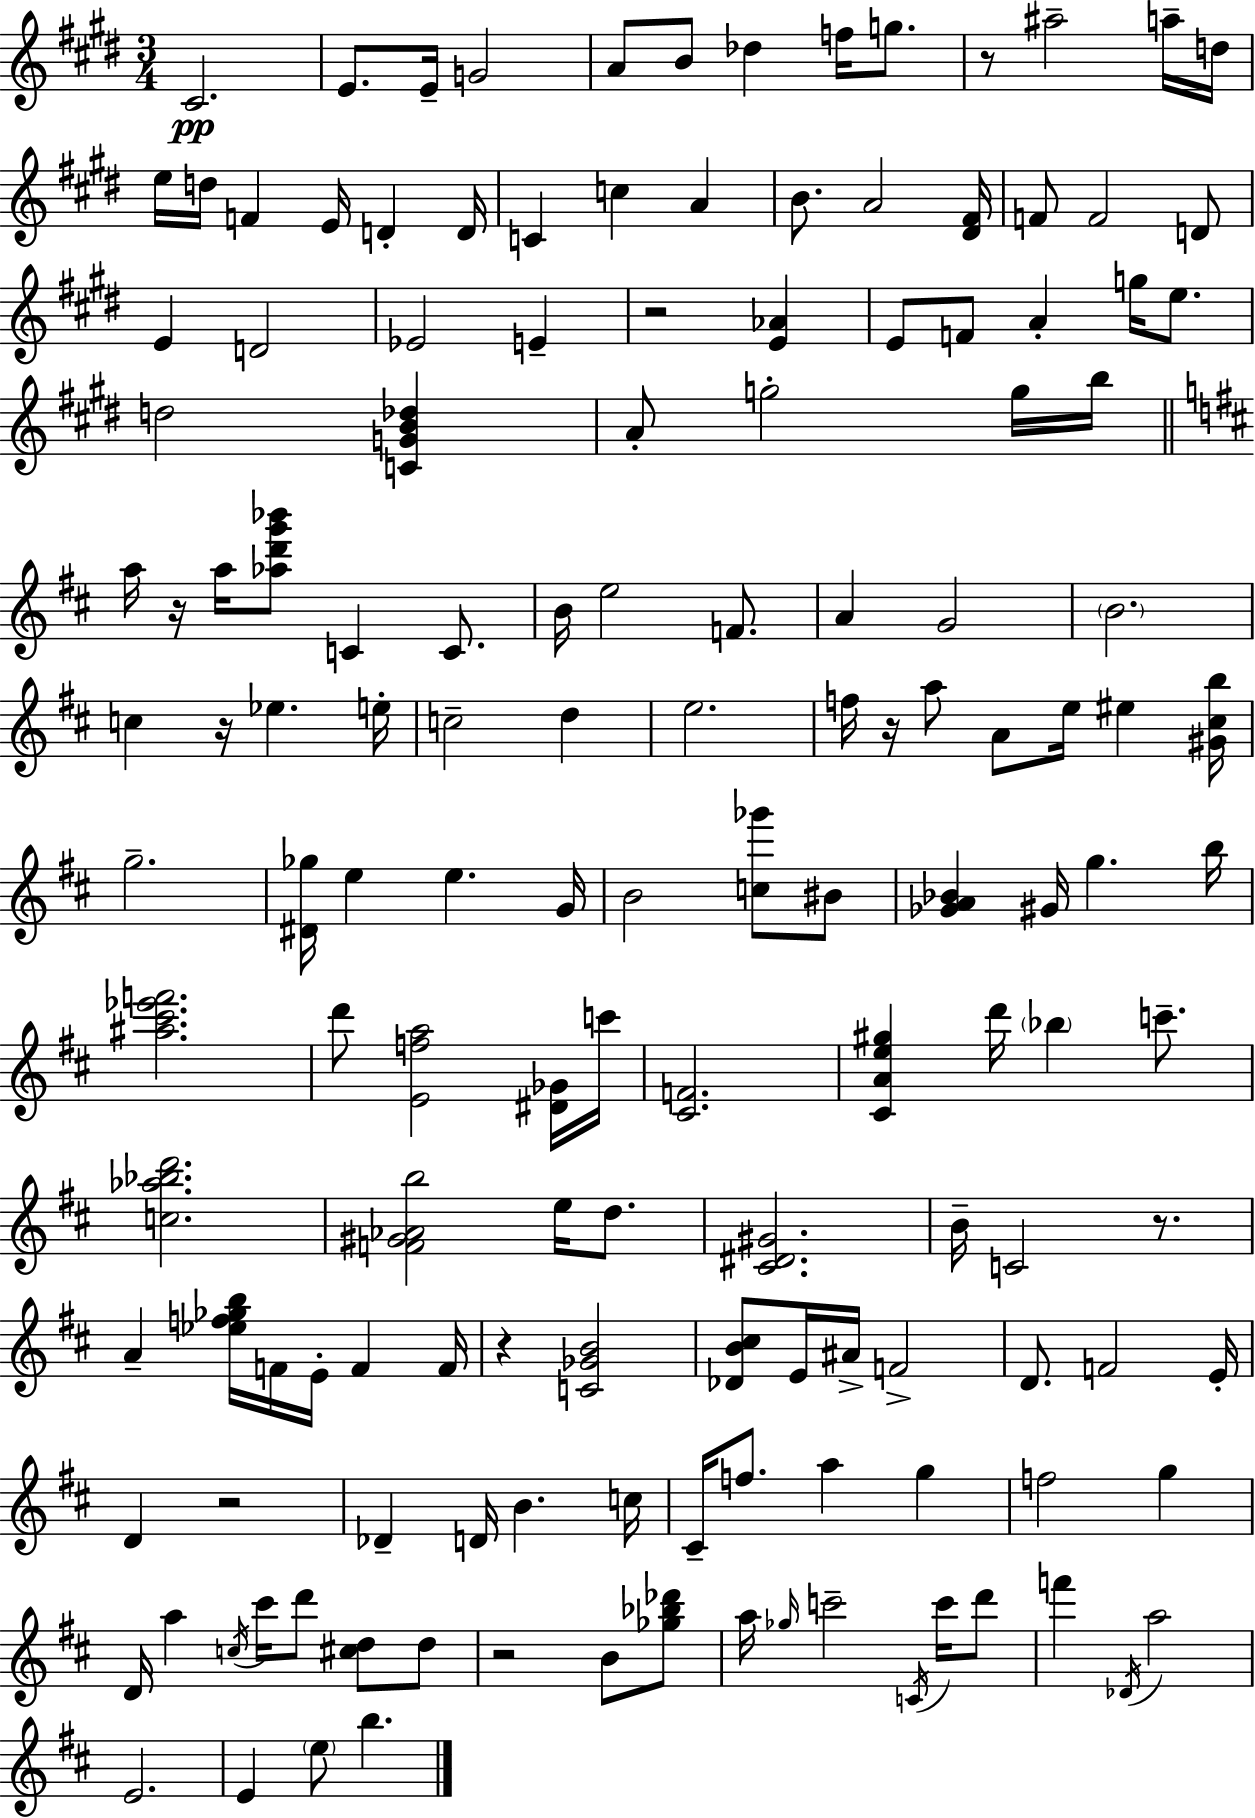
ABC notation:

X:1
T:
M:3/4
L:1/8
K:E
!pp!C6 | E3/2 !tenuto!E/2 =G4 | A B _d2 =f/2 =g3/2 | z !tenuto!^a4 !tenuto!=a/2 =d/2 |
e/2 =d/2 =F2 E/2 .=D2 =D/2 | =C2 =c2 A2 | B3/2 A4 [DF]/2 | =F =F4 =D |
E2 =D4 | _E4 !tenuto!=E2 | z4 [E_A]2 | E =F .A2 =g/2 e3/2 |
=d4 [=C=GB_d]2 | .A .=g4 =g/2 b/2 ||
K:Bm
a/2 z/2 a/2 [_ad'g'_b'] =C2 =C3/2 | B/2 e4 =F3/2 | A2 G4 | B6 |
=c2 z/2 _e3 .=e/2 | !tenuto!=c4 d2 | e6 | =f/2 z/2 a A e/2 ^e2 [^Gcb]/2 |
!tenuto!g6 | [^D_g]/2 e2 e3 =G/2 | B4 [=c_g'] ^B | [_GA_B]2 ^G/2 =g3 =b/2 |
[^ac'_e'=f']6 | d' [E=fa]4 [^D_G]/2 =c'/2 | [C=F]6 | [CAe^g]2 d'/2 _b2 !tenuto!=c'3/2 |
[=c_a_bd']6 | [=F^G_Ab]4 e/2 d3/2 | [C^D^G]6 | !tenuto!B/2 =C4 z3/2 |
!tenuto!A2 [_e=f_gb]/2 =F/2 .=E/2 =F2 =F/2 | z2 [=C_GB]4 | [_DBc] E/2 !accent!^A/2 !accent!=F4 | D3/2 =F4 .E/2 |
D2 z4 | !tenuto!_D2 =D/2 B3 =c/2 | !tenuto!C/2 =f3/2 a2 g2 | =f4 g2 |
D/2 a2 {/=c/2} ^c'/2 d' [^cd] d | z4 B [_g_b_d'] | a/2 {_g/2} !tenuto!=c'4 {/=C/2} =c'/2 d' | =f'2 {/_D/2} a4 |
E6 | E2 e b3 |]